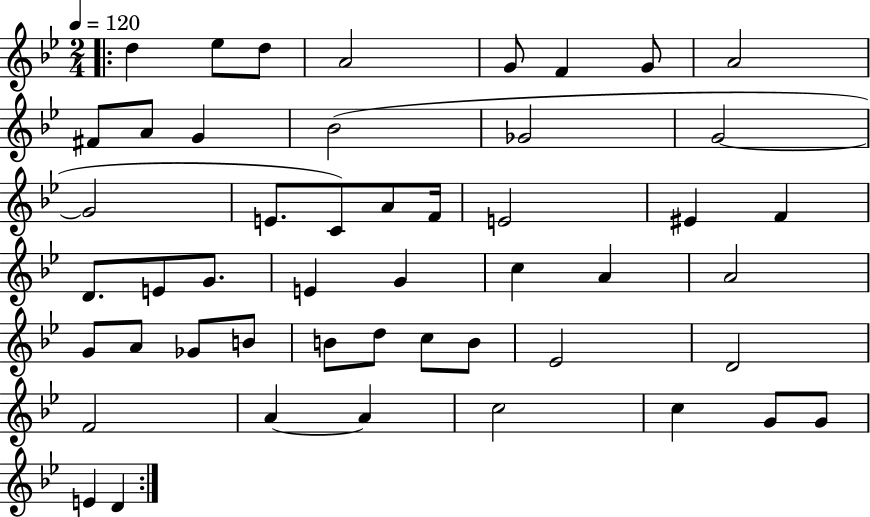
{
  \clef treble
  \numericTimeSignature
  \time 2/4
  \key bes \major
  \tempo 4 = 120
  \repeat volta 2 { \bar ".|:" d''4 ees''8 d''8 | a'2 | g'8 f'4 g'8 | a'2 | \break fis'8 a'8 g'4 | bes'2( | ges'2 | g'2~ | \break g'2 | e'8. c'8) a'8 f'16 | e'2 | eis'4 f'4 | \break d'8. e'8 g'8. | e'4 g'4 | c''4 a'4 | a'2 | \break g'8 a'8 ges'8 b'8 | b'8 d''8 c''8 b'8 | ees'2 | d'2 | \break f'2 | a'4~ a'4 | c''2 | c''4 g'8 g'8 | \break e'4 d'4 | }
}